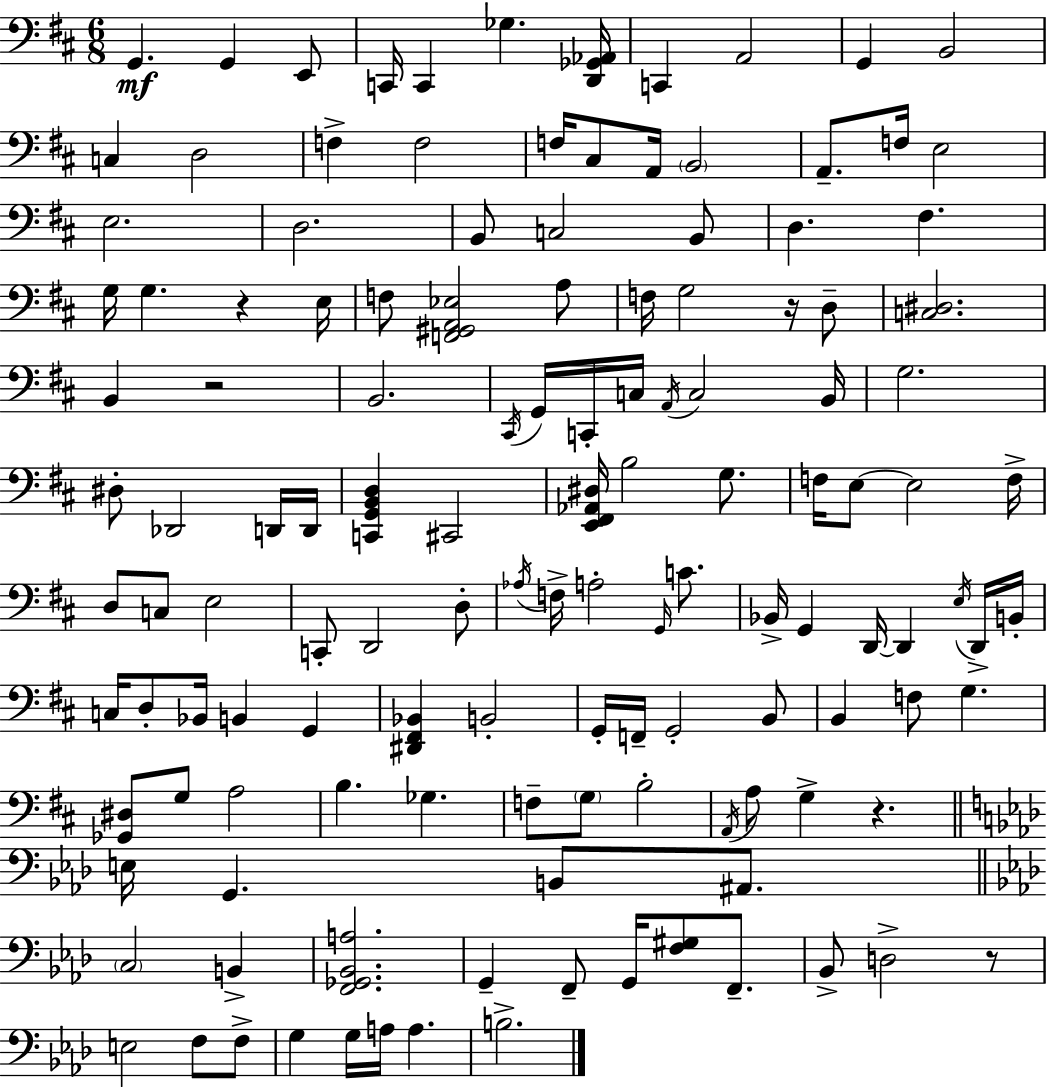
{
  \clef bass
  \numericTimeSignature
  \time 6/8
  \key d \major
  g,4.\mf g,4 e,8 | c,16 c,4 ges4. <d, ges, aes,>16 | c,4 a,2 | g,4 b,2 | \break c4 d2 | f4-> f2 | f16 cis8 a,16 \parenthesize b,2 | a,8.-- f16 e2 | \break e2. | d2. | b,8 c2 b,8 | d4. fis4. | \break g16 g4. r4 e16 | f8 <f, gis, a, ees>2 a8 | f16 g2 r16 d8-- | <c dis>2. | \break b,4 r2 | b,2. | \acciaccatura { cis,16 } g,16 c,16-. c16 \acciaccatura { a,16 } c2 b,16 | g2. | \break dis8-. des,2 d,16 d,16 | <c, g, b, d>4 cis,2 | <e, fis, aes, dis>16 b2 g8. | f16 e8~ e2 f16-> | \break d8 c8 e2 | c,8-. d,2 d8-. | \acciaccatura { aes16 } f16-> a2-. \grace { g,16 } c'8. | bes,16-> g,4 d,16~ d,4 \acciaccatura { e16 } d,16-> b,16-. | \break c16 d8-. bes,16 b,4 g,4 | <dis, fis, bes,>4 b,2-. | g,16-. f,16-- g,2-. b,8 | b,4 f8 g4. | \break <ges, dis>8 g8 a2 | b4. ges4. | f8-- \parenthesize g8 b2-. | \acciaccatura { a,16 } a8 g4-> r4. | \break \bar "||" \break \key aes \major e16 g,4. b,8 ais,8. | \bar "||" \break \key aes \major \parenthesize c2 b,4-> | <f, ges, bes, a>2. | g,4-- f,8-- g,16 <f gis>8 f,8.-- | bes,8-> d2-> r8 | \break e2 f8 f8-> | g4 g16 a16 a4. | b2.-> | \bar "|."
}